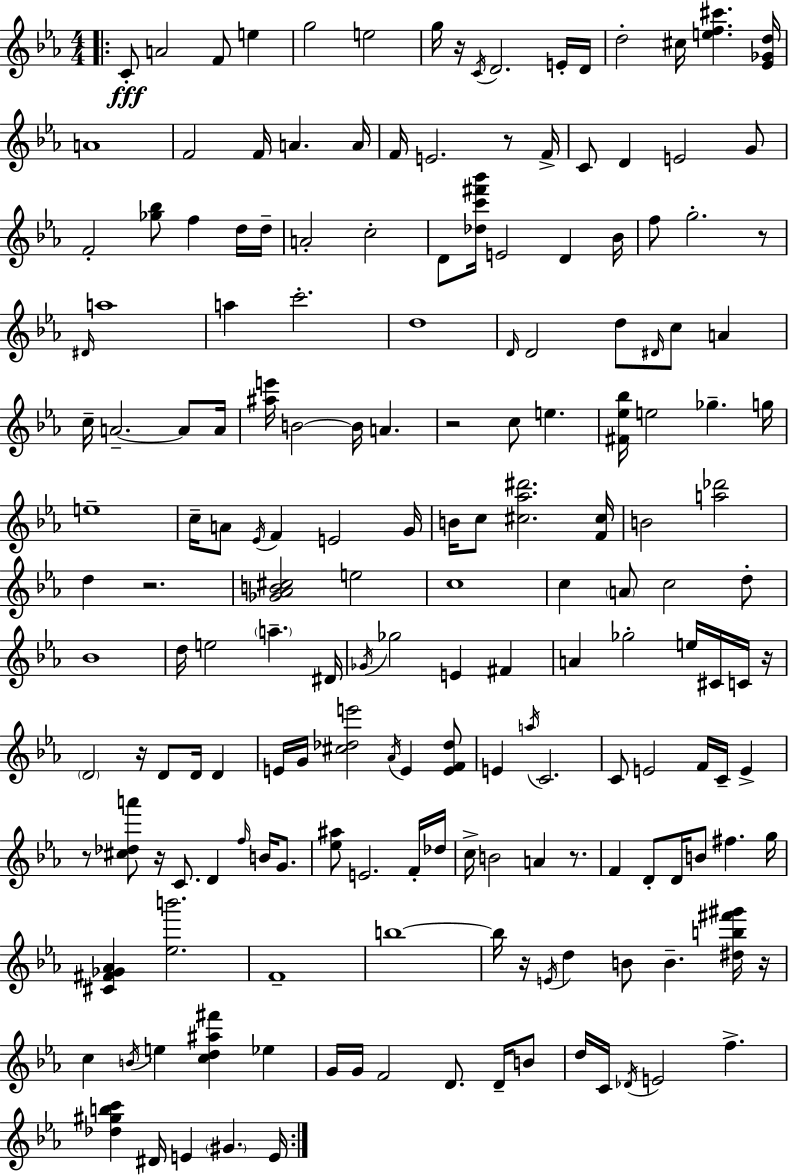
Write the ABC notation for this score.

X:1
T:
M:4/4
L:1/8
K:Cm
|: !fff!.C =A4 F =e2 | g4 =e4 | g/2 z/2 {/C/2} D6 .=E/2 D/2 | .d4 ^c/2 [=ef^c']3 [_E_Gd]/2 |
=A8 | F4 F/2 =A3 =A/2 | F/2 =E6 z !accent!F/2 | C D2 =E4 G |
.F4 [_gb] f2 d/2 !tenuto!d/2 | .=A4 .c4 | D [_dc'^f'b']/2 =E4 =D2 B/2 | f .g6 z |
{^D/2} =a8 | =a2 .c'6 | d8 | {D/2} D4 d {^D/2} c =A2 |
!tenuto!c/2 !tenuto!=A6- =A =A/2 | [^a=e']/2 =B4- =B/2 =A3 | z4 c =e3 | [^Feb]/2 =e4 !tenuto!_g3 =g/2 |
!tenuto!=e8 | !tenuto!c/2 =A {/E/2} F2 =E4 G/2 | =B/2 c [^ca^d']6 [F^c]/2 | =B4 [=a_d']4 |
d2 z6 | [_GA=B^c]4 =e4 | c8 | c2 =A c4 .d |
B8 | d/2 =e4 !tenuto!=a3 ^D/2 | {/_G/2} _g4 =E2 ^F2 | =A2 ._g4 =e/2 ^C/2 =C/2 z/2 |
D4 z/2 D D/2 D2 | =E/2 G/2 [^c_d=e']4 {/A/2} =E2 [=EF_d] | =E2 {/=a/2} C6 | C =E4 F/2 !tenuto!C/2 !accent!=E2 |
z [^c_d=a'] z/2 =C3/2 =D2 {f/2} =B/2 G3/2 | [e^a] =E6 .F/2 _d/2 | !accent!c/2 =B4 =A2 z3/2 | F2 .D D/2 =B ^f3 g/2 |
[^C^F_GA]2 [e=b']6 | !tenuto!F8 | =b8- | =b/2 z/2 {/=E/2} d2 =B !tenuto!=B3 [^d=b^f'^g']/2 z/2 |
c2 {/=B/2} =e2 [cd^a^f']2 _e2 | G/2 G/2 F4 D3/2 !tenuto!D/2 =B | d/2 C/2 {/_D/2} =E4 !accent!f3 | [_d^g=bc']2 ^D/2 =E2 ^G3 =E/2 :|